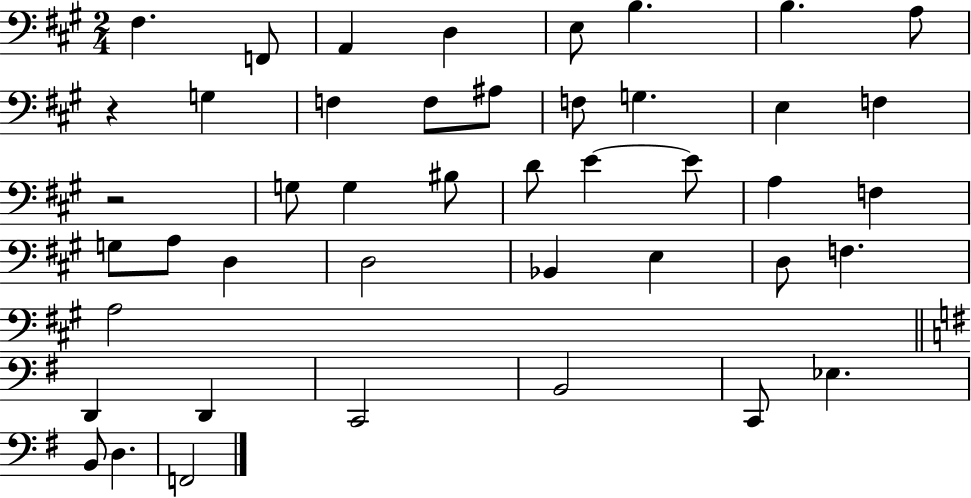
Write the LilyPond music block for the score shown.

{
  \clef bass
  \numericTimeSignature
  \time 2/4
  \key a \major
  fis4. f,8 | a,4 d4 | e8 b4. | b4. a8 | \break r4 g4 | f4 f8 ais8 | f8 g4. | e4 f4 | \break r2 | g8 g4 bis8 | d'8 e'4~ e'8 | a4 f4 | \break g8 a8 d4 | d2 | bes,4 e4 | d8 f4. | \break a2 | \bar "||" \break \key g \major d,4 d,4 | c,2 | b,2 | c,8 ees4. | \break b,8 d4. | f,2 | \bar "|."
}